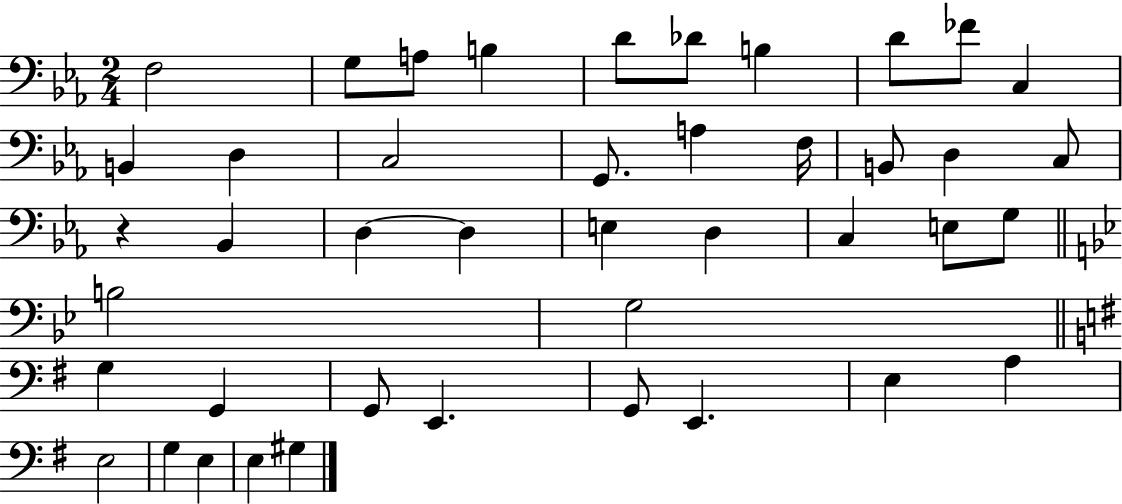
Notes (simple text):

F3/h G3/e A3/e B3/q D4/e Db4/e B3/q D4/e Fb4/e C3/q B2/q D3/q C3/h G2/e. A3/q F3/s B2/e D3/q C3/e R/q Bb2/q D3/q D3/q E3/q D3/q C3/q E3/e G3/e B3/h G3/h G3/q G2/q G2/e E2/q. G2/e E2/q. E3/q A3/q E3/h G3/q E3/q E3/q G#3/q